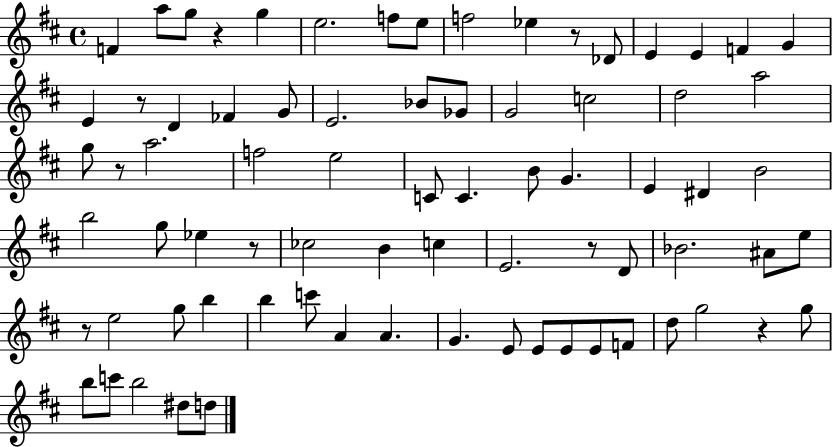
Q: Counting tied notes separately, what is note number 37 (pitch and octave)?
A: B5